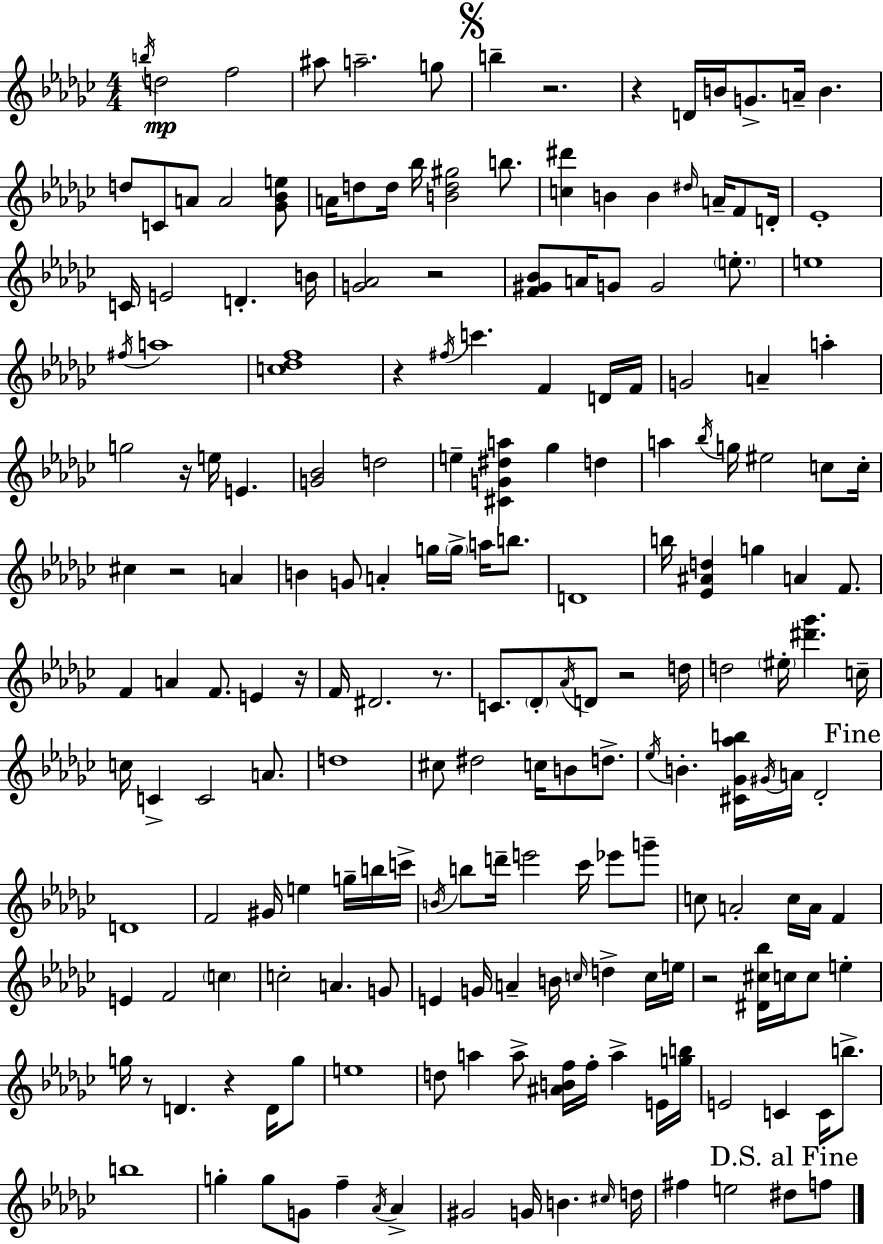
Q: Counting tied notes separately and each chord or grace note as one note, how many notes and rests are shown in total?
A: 196